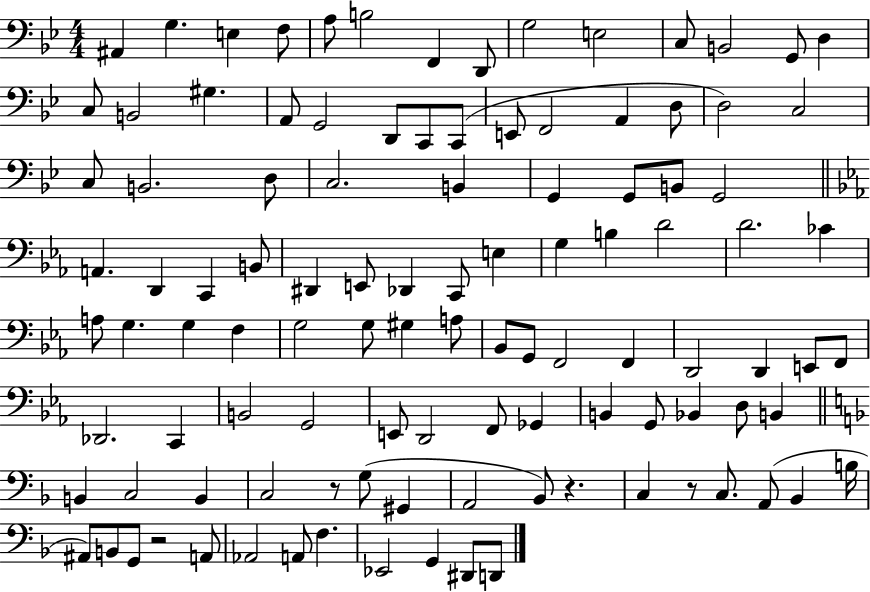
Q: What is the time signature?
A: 4/4